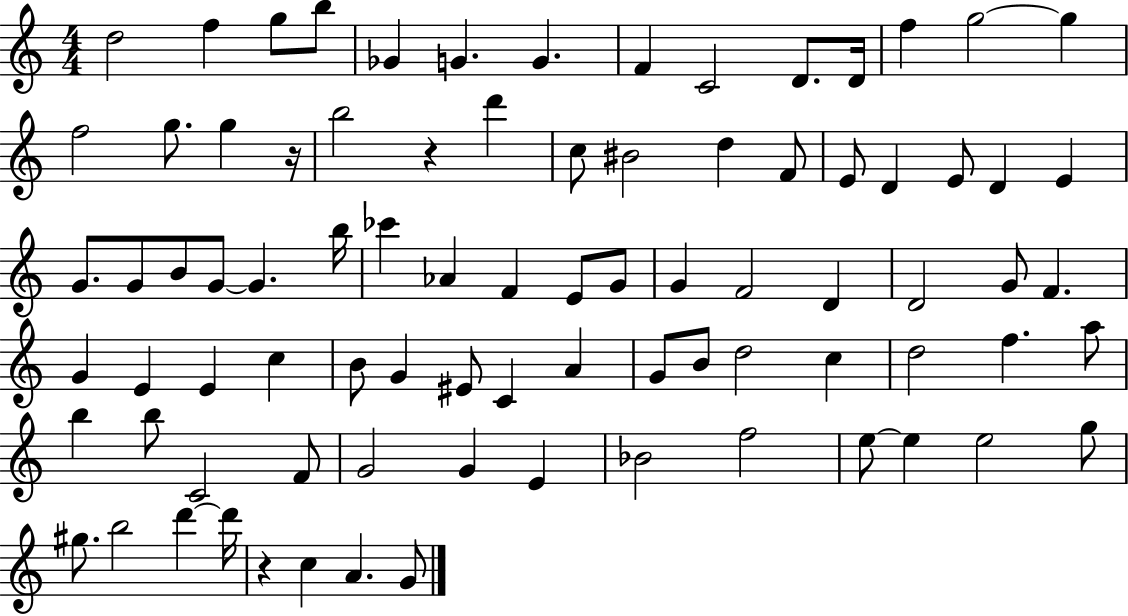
{
  \clef treble
  \numericTimeSignature
  \time 4/4
  \key c \major
  d''2 f''4 g''8 b''8 | ges'4 g'4. g'4. | f'4 c'2 d'8. d'16 | f''4 g''2~ g''4 | \break f''2 g''8. g''4 r16 | b''2 r4 d'''4 | c''8 bis'2 d''4 f'8 | e'8 d'4 e'8 d'4 e'4 | \break g'8. g'8 b'8 g'8~ g'4. b''16 | ces'''4 aes'4 f'4 e'8 g'8 | g'4 f'2 d'4 | d'2 g'8 f'4. | \break g'4 e'4 e'4 c''4 | b'8 g'4 eis'8 c'4 a'4 | g'8 b'8 d''2 c''4 | d''2 f''4. a''8 | \break b''4 b''8 c'2 f'8 | g'2 g'4 e'4 | bes'2 f''2 | e''8~ e''4 e''2 g''8 | \break gis''8. b''2 d'''4~ d'''16 | r4 c''4 a'4. g'8 | \bar "|."
}